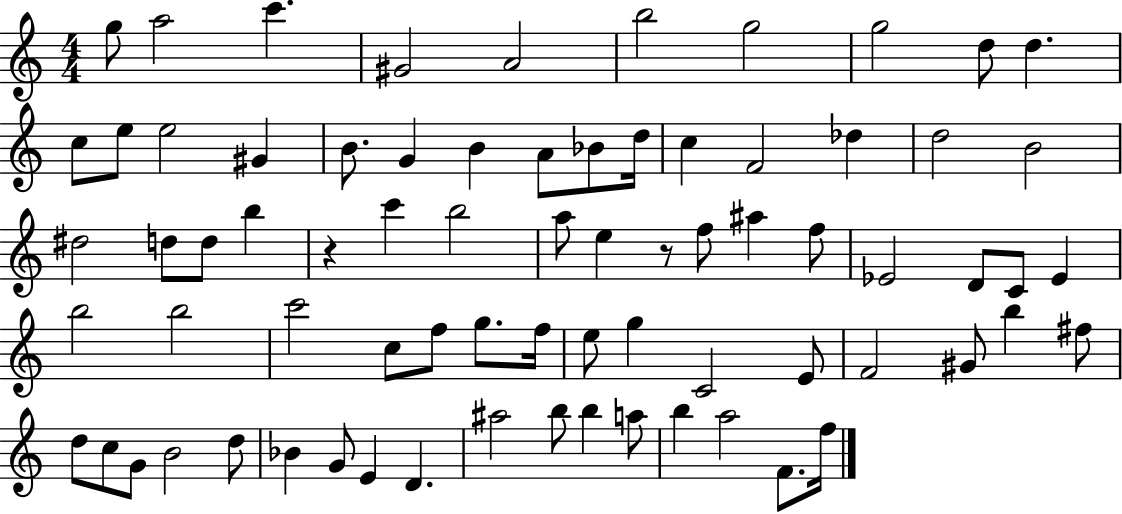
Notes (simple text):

G5/e A5/h C6/q. G#4/h A4/h B5/h G5/h G5/h D5/e D5/q. C5/e E5/e E5/h G#4/q B4/e. G4/q B4/q A4/e Bb4/e D5/s C5/q F4/h Db5/q D5/h B4/h D#5/h D5/e D5/e B5/q R/q C6/q B5/h A5/e E5/q R/e F5/e A#5/q F5/e Eb4/h D4/e C4/e Eb4/q B5/h B5/h C6/h C5/e F5/e G5/e. F5/s E5/e G5/q C4/h E4/e F4/h G#4/e B5/q F#5/e D5/e C5/e G4/e B4/h D5/e Bb4/q G4/e E4/q D4/q. A#5/h B5/e B5/q A5/e B5/q A5/h F4/e. F5/s